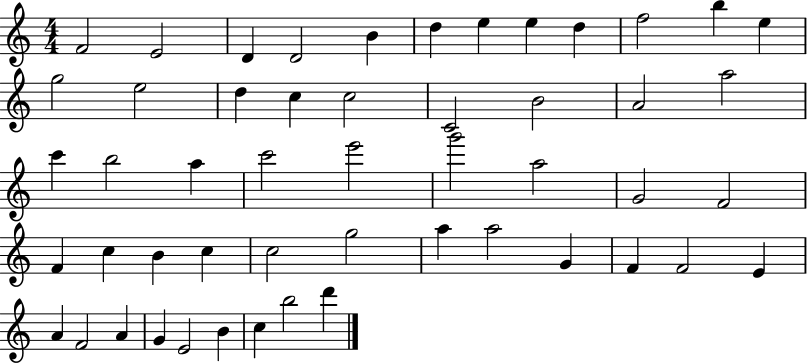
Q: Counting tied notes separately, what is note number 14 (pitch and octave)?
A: E5